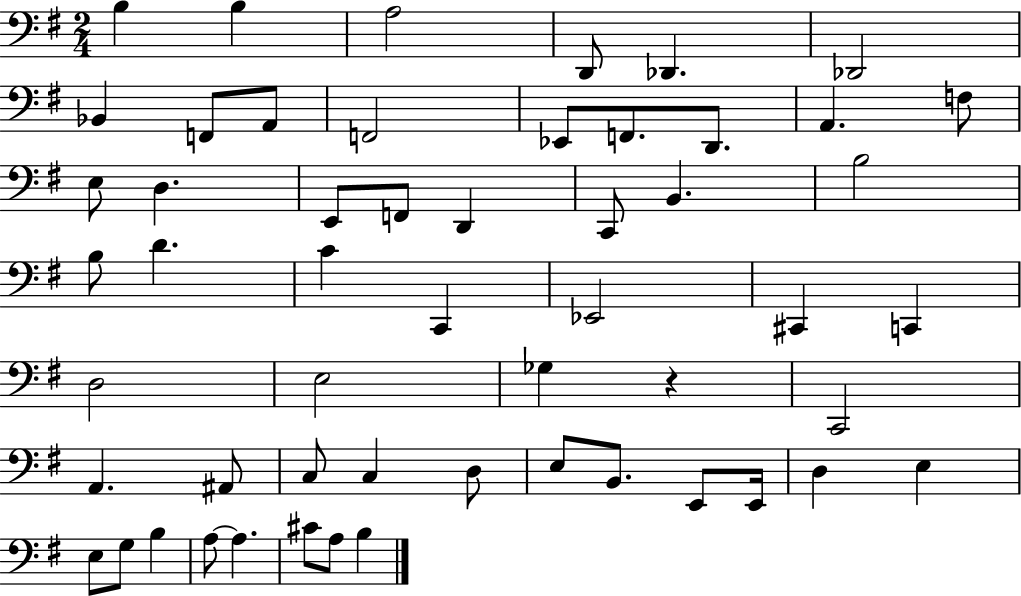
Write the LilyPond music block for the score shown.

{
  \clef bass
  \numericTimeSignature
  \time 2/4
  \key g \major
  b4 b4 | a2 | d,8 des,4. | des,2 | \break bes,4 f,8 a,8 | f,2 | ees,8 f,8. d,8. | a,4. f8 | \break e8 d4. | e,8 f,8 d,4 | c,8 b,4. | b2 | \break b8 d'4. | c'4 c,4 | ees,2 | cis,4 c,4 | \break d2 | e2 | ges4 r4 | c,2 | \break a,4. ais,8 | c8 c4 d8 | e8 b,8. e,8 e,16 | d4 e4 | \break e8 g8 b4 | a8~ a4. | cis'8 a8 b4 | \bar "|."
}